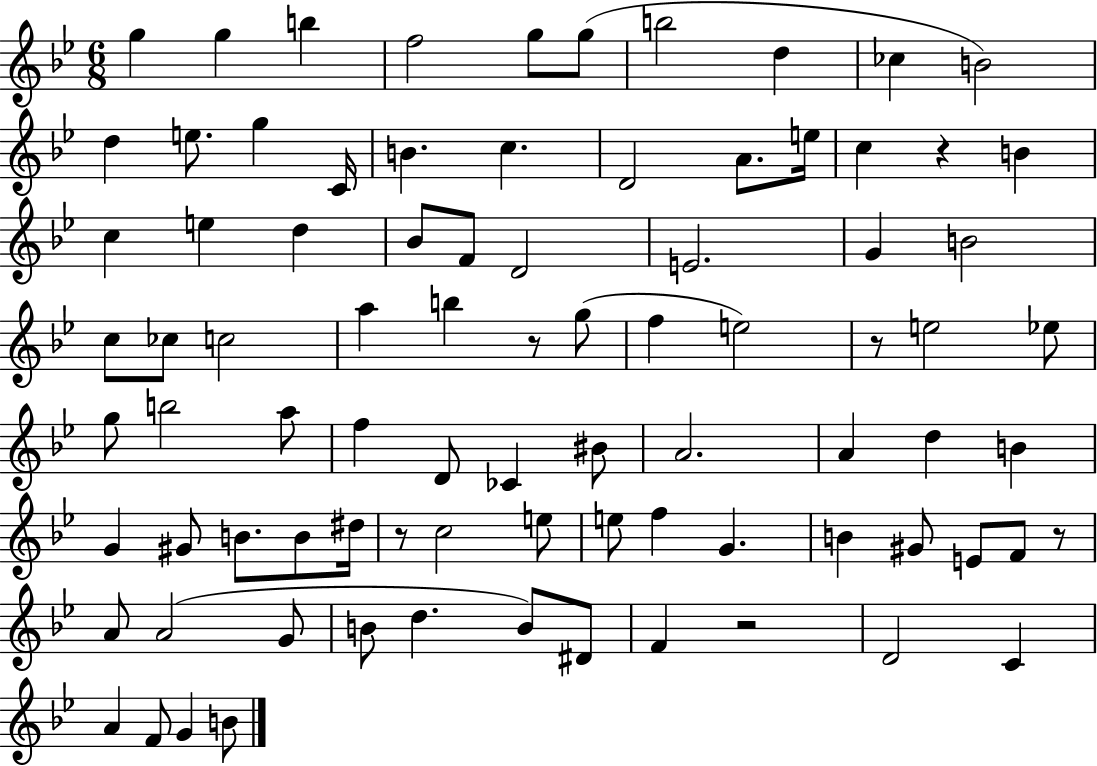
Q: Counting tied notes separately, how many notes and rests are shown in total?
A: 85